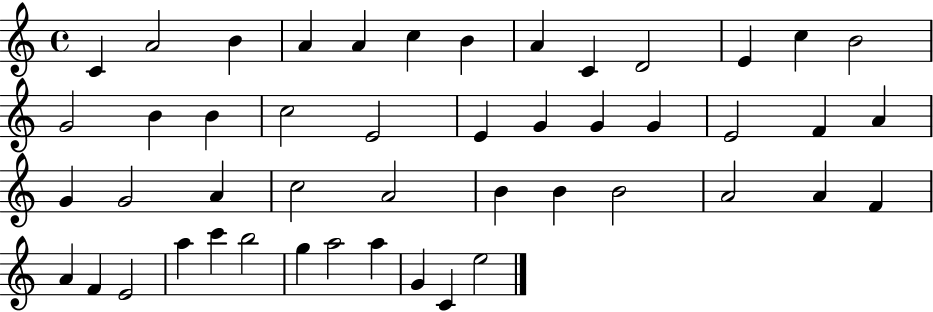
{
  \clef treble
  \time 4/4
  \defaultTimeSignature
  \key c \major
  c'4 a'2 b'4 | a'4 a'4 c''4 b'4 | a'4 c'4 d'2 | e'4 c''4 b'2 | \break g'2 b'4 b'4 | c''2 e'2 | e'4 g'4 g'4 g'4 | e'2 f'4 a'4 | \break g'4 g'2 a'4 | c''2 a'2 | b'4 b'4 b'2 | a'2 a'4 f'4 | \break a'4 f'4 e'2 | a''4 c'''4 b''2 | g''4 a''2 a''4 | g'4 c'4 e''2 | \break \bar "|."
}